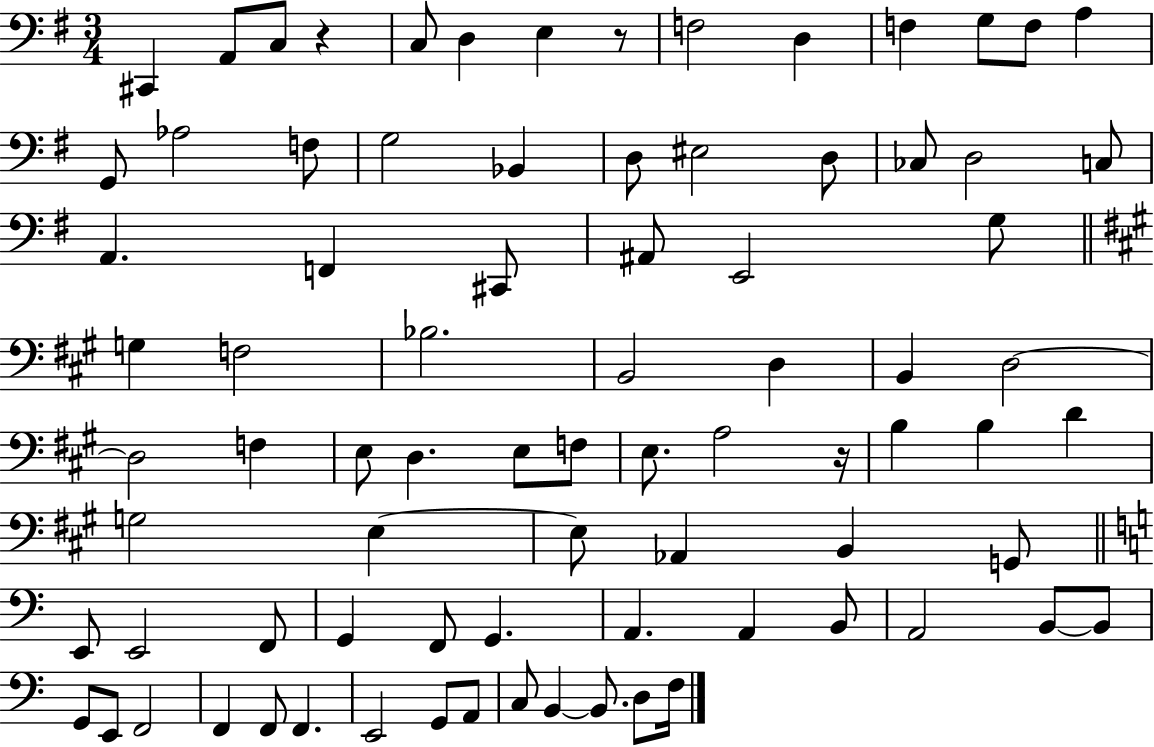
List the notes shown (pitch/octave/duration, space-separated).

C#2/q A2/e C3/e R/q C3/e D3/q E3/q R/e F3/h D3/q F3/q G3/e F3/e A3/q G2/e Ab3/h F3/e G3/h Bb2/q D3/e E#3/h D3/e Cb3/e D3/h C3/e A2/q. F2/q C#2/e A#2/e E2/h G3/e G3/q F3/h Bb3/h. B2/h D3/q B2/q D3/h D3/h F3/q E3/e D3/q. E3/e F3/e E3/e. A3/h R/s B3/q B3/q D4/q G3/h E3/q E3/e Ab2/q B2/q G2/e E2/e E2/h F2/e G2/q F2/e G2/q. A2/q. A2/q B2/e A2/h B2/e B2/e G2/e E2/e F2/h F2/q F2/e F2/q. E2/h G2/e A2/e C3/e B2/q B2/e. D3/e F3/s